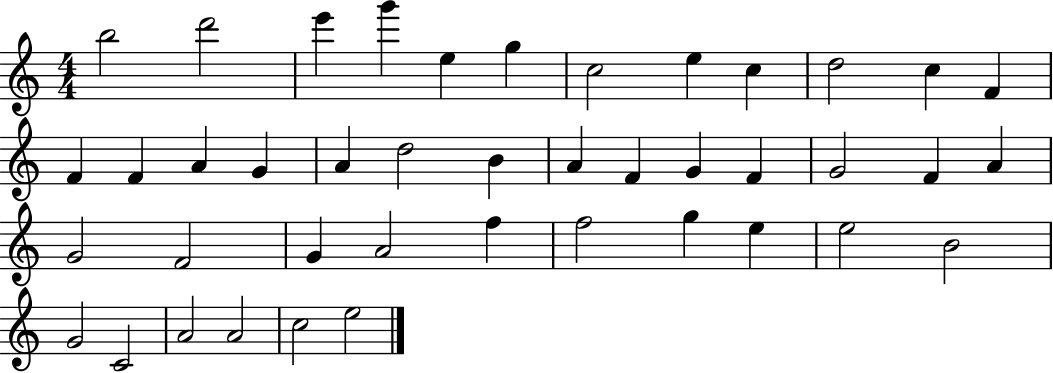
{
  \clef treble
  \numericTimeSignature
  \time 4/4
  \key c \major
  b''2 d'''2 | e'''4 g'''4 e''4 g''4 | c''2 e''4 c''4 | d''2 c''4 f'4 | \break f'4 f'4 a'4 g'4 | a'4 d''2 b'4 | a'4 f'4 g'4 f'4 | g'2 f'4 a'4 | \break g'2 f'2 | g'4 a'2 f''4 | f''2 g''4 e''4 | e''2 b'2 | \break g'2 c'2 | a'2 a'2 | c''2 e''2 | \bar "|."
}